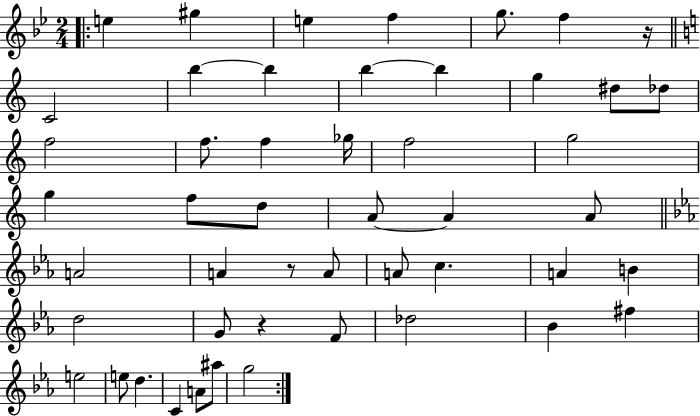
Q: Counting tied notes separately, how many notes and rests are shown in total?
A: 49